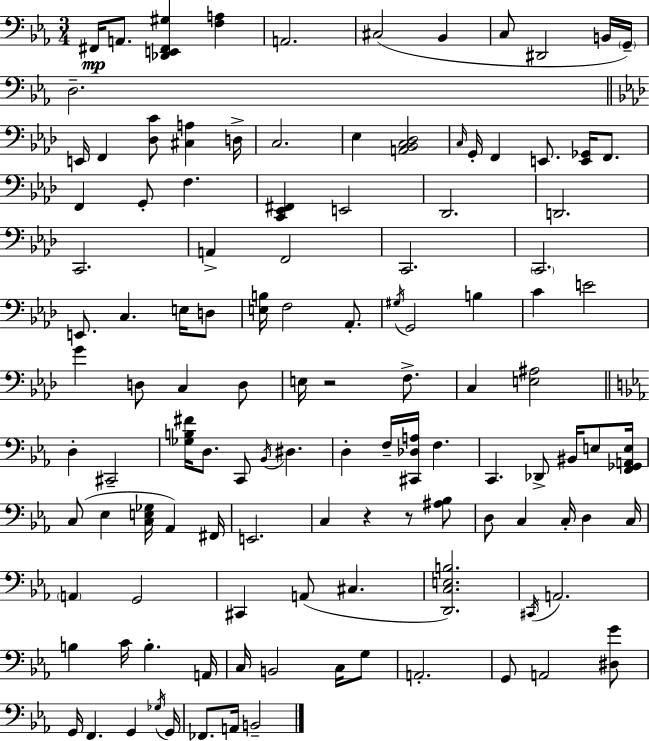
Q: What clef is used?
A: bass